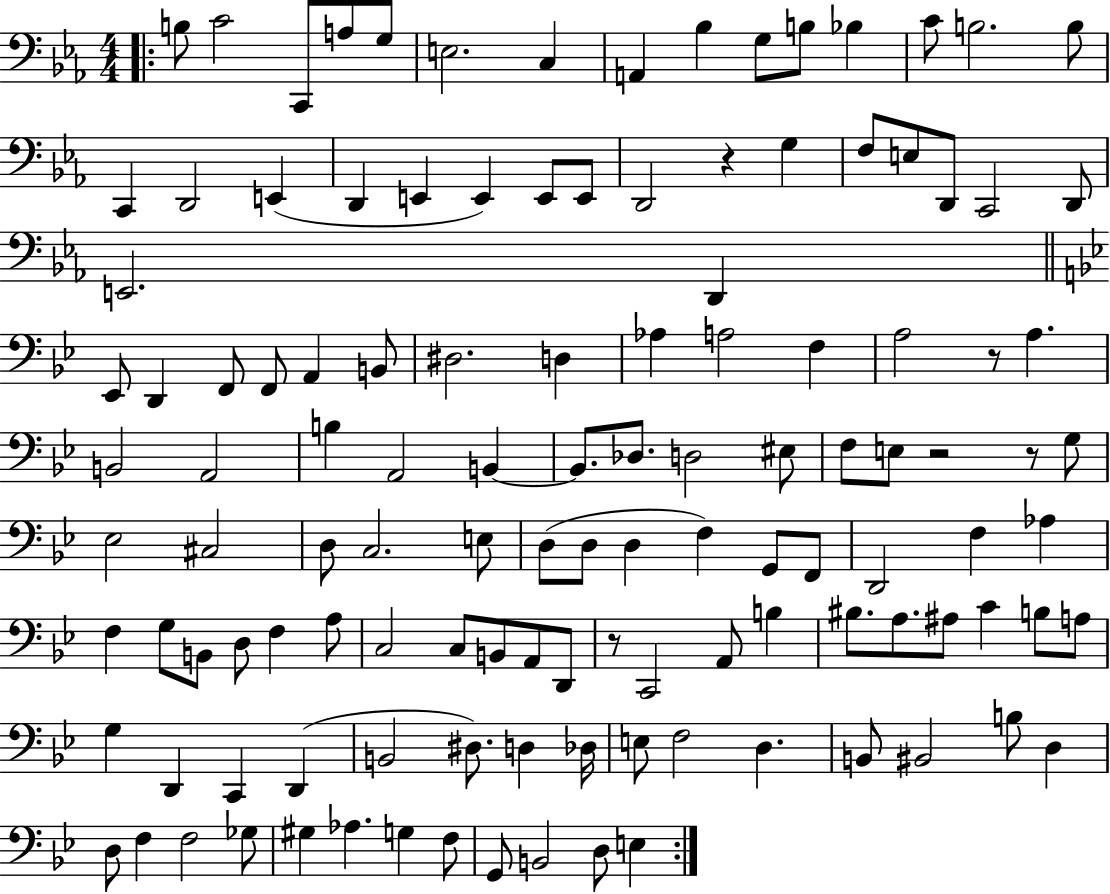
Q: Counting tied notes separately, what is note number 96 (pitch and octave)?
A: B2